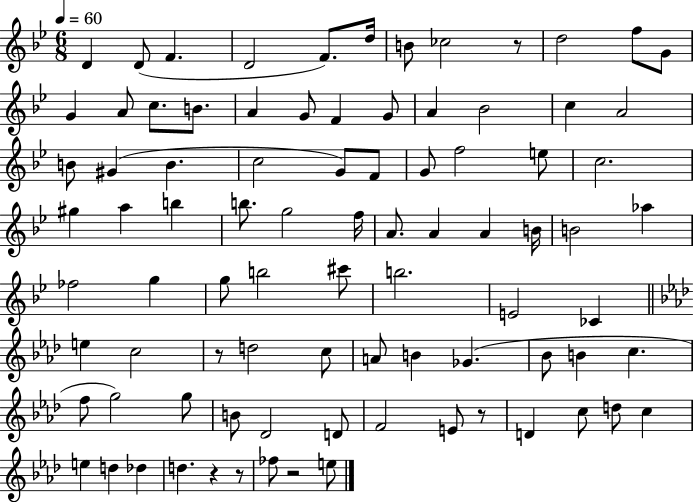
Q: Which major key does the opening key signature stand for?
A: Bb major